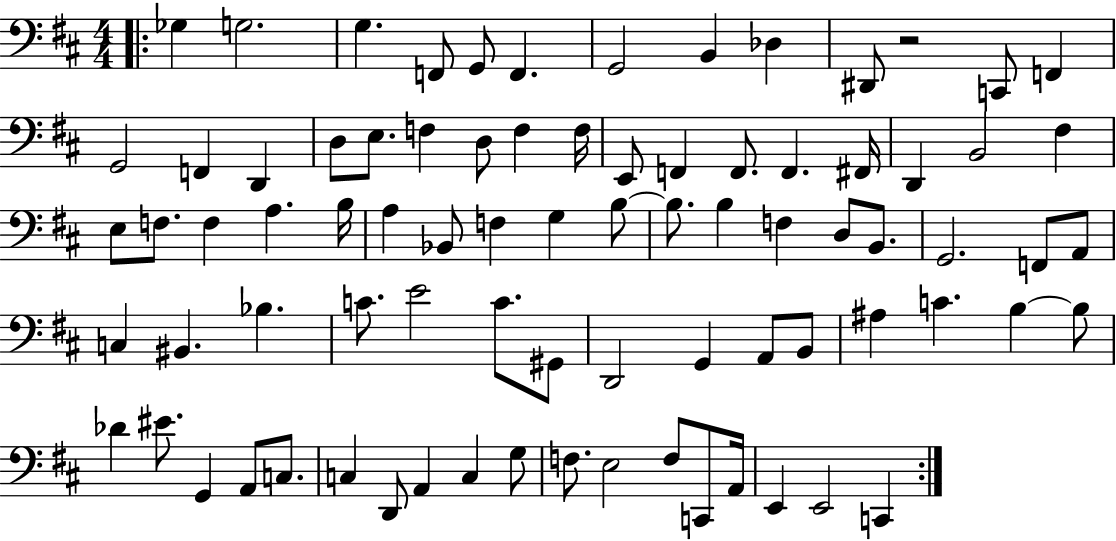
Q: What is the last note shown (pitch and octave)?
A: C2